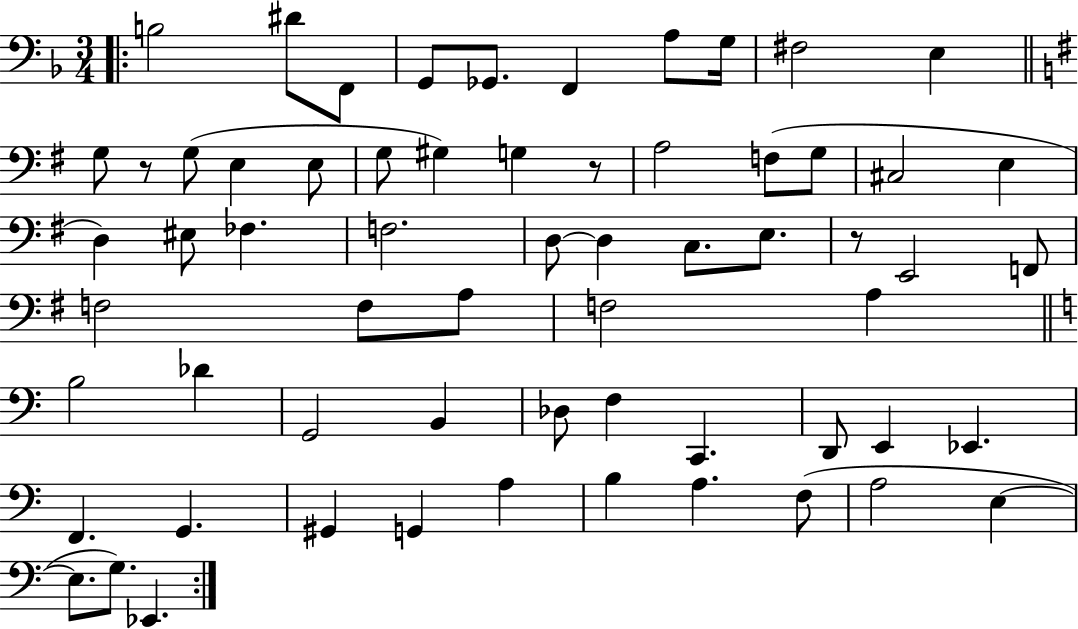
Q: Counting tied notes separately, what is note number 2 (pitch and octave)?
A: D#4